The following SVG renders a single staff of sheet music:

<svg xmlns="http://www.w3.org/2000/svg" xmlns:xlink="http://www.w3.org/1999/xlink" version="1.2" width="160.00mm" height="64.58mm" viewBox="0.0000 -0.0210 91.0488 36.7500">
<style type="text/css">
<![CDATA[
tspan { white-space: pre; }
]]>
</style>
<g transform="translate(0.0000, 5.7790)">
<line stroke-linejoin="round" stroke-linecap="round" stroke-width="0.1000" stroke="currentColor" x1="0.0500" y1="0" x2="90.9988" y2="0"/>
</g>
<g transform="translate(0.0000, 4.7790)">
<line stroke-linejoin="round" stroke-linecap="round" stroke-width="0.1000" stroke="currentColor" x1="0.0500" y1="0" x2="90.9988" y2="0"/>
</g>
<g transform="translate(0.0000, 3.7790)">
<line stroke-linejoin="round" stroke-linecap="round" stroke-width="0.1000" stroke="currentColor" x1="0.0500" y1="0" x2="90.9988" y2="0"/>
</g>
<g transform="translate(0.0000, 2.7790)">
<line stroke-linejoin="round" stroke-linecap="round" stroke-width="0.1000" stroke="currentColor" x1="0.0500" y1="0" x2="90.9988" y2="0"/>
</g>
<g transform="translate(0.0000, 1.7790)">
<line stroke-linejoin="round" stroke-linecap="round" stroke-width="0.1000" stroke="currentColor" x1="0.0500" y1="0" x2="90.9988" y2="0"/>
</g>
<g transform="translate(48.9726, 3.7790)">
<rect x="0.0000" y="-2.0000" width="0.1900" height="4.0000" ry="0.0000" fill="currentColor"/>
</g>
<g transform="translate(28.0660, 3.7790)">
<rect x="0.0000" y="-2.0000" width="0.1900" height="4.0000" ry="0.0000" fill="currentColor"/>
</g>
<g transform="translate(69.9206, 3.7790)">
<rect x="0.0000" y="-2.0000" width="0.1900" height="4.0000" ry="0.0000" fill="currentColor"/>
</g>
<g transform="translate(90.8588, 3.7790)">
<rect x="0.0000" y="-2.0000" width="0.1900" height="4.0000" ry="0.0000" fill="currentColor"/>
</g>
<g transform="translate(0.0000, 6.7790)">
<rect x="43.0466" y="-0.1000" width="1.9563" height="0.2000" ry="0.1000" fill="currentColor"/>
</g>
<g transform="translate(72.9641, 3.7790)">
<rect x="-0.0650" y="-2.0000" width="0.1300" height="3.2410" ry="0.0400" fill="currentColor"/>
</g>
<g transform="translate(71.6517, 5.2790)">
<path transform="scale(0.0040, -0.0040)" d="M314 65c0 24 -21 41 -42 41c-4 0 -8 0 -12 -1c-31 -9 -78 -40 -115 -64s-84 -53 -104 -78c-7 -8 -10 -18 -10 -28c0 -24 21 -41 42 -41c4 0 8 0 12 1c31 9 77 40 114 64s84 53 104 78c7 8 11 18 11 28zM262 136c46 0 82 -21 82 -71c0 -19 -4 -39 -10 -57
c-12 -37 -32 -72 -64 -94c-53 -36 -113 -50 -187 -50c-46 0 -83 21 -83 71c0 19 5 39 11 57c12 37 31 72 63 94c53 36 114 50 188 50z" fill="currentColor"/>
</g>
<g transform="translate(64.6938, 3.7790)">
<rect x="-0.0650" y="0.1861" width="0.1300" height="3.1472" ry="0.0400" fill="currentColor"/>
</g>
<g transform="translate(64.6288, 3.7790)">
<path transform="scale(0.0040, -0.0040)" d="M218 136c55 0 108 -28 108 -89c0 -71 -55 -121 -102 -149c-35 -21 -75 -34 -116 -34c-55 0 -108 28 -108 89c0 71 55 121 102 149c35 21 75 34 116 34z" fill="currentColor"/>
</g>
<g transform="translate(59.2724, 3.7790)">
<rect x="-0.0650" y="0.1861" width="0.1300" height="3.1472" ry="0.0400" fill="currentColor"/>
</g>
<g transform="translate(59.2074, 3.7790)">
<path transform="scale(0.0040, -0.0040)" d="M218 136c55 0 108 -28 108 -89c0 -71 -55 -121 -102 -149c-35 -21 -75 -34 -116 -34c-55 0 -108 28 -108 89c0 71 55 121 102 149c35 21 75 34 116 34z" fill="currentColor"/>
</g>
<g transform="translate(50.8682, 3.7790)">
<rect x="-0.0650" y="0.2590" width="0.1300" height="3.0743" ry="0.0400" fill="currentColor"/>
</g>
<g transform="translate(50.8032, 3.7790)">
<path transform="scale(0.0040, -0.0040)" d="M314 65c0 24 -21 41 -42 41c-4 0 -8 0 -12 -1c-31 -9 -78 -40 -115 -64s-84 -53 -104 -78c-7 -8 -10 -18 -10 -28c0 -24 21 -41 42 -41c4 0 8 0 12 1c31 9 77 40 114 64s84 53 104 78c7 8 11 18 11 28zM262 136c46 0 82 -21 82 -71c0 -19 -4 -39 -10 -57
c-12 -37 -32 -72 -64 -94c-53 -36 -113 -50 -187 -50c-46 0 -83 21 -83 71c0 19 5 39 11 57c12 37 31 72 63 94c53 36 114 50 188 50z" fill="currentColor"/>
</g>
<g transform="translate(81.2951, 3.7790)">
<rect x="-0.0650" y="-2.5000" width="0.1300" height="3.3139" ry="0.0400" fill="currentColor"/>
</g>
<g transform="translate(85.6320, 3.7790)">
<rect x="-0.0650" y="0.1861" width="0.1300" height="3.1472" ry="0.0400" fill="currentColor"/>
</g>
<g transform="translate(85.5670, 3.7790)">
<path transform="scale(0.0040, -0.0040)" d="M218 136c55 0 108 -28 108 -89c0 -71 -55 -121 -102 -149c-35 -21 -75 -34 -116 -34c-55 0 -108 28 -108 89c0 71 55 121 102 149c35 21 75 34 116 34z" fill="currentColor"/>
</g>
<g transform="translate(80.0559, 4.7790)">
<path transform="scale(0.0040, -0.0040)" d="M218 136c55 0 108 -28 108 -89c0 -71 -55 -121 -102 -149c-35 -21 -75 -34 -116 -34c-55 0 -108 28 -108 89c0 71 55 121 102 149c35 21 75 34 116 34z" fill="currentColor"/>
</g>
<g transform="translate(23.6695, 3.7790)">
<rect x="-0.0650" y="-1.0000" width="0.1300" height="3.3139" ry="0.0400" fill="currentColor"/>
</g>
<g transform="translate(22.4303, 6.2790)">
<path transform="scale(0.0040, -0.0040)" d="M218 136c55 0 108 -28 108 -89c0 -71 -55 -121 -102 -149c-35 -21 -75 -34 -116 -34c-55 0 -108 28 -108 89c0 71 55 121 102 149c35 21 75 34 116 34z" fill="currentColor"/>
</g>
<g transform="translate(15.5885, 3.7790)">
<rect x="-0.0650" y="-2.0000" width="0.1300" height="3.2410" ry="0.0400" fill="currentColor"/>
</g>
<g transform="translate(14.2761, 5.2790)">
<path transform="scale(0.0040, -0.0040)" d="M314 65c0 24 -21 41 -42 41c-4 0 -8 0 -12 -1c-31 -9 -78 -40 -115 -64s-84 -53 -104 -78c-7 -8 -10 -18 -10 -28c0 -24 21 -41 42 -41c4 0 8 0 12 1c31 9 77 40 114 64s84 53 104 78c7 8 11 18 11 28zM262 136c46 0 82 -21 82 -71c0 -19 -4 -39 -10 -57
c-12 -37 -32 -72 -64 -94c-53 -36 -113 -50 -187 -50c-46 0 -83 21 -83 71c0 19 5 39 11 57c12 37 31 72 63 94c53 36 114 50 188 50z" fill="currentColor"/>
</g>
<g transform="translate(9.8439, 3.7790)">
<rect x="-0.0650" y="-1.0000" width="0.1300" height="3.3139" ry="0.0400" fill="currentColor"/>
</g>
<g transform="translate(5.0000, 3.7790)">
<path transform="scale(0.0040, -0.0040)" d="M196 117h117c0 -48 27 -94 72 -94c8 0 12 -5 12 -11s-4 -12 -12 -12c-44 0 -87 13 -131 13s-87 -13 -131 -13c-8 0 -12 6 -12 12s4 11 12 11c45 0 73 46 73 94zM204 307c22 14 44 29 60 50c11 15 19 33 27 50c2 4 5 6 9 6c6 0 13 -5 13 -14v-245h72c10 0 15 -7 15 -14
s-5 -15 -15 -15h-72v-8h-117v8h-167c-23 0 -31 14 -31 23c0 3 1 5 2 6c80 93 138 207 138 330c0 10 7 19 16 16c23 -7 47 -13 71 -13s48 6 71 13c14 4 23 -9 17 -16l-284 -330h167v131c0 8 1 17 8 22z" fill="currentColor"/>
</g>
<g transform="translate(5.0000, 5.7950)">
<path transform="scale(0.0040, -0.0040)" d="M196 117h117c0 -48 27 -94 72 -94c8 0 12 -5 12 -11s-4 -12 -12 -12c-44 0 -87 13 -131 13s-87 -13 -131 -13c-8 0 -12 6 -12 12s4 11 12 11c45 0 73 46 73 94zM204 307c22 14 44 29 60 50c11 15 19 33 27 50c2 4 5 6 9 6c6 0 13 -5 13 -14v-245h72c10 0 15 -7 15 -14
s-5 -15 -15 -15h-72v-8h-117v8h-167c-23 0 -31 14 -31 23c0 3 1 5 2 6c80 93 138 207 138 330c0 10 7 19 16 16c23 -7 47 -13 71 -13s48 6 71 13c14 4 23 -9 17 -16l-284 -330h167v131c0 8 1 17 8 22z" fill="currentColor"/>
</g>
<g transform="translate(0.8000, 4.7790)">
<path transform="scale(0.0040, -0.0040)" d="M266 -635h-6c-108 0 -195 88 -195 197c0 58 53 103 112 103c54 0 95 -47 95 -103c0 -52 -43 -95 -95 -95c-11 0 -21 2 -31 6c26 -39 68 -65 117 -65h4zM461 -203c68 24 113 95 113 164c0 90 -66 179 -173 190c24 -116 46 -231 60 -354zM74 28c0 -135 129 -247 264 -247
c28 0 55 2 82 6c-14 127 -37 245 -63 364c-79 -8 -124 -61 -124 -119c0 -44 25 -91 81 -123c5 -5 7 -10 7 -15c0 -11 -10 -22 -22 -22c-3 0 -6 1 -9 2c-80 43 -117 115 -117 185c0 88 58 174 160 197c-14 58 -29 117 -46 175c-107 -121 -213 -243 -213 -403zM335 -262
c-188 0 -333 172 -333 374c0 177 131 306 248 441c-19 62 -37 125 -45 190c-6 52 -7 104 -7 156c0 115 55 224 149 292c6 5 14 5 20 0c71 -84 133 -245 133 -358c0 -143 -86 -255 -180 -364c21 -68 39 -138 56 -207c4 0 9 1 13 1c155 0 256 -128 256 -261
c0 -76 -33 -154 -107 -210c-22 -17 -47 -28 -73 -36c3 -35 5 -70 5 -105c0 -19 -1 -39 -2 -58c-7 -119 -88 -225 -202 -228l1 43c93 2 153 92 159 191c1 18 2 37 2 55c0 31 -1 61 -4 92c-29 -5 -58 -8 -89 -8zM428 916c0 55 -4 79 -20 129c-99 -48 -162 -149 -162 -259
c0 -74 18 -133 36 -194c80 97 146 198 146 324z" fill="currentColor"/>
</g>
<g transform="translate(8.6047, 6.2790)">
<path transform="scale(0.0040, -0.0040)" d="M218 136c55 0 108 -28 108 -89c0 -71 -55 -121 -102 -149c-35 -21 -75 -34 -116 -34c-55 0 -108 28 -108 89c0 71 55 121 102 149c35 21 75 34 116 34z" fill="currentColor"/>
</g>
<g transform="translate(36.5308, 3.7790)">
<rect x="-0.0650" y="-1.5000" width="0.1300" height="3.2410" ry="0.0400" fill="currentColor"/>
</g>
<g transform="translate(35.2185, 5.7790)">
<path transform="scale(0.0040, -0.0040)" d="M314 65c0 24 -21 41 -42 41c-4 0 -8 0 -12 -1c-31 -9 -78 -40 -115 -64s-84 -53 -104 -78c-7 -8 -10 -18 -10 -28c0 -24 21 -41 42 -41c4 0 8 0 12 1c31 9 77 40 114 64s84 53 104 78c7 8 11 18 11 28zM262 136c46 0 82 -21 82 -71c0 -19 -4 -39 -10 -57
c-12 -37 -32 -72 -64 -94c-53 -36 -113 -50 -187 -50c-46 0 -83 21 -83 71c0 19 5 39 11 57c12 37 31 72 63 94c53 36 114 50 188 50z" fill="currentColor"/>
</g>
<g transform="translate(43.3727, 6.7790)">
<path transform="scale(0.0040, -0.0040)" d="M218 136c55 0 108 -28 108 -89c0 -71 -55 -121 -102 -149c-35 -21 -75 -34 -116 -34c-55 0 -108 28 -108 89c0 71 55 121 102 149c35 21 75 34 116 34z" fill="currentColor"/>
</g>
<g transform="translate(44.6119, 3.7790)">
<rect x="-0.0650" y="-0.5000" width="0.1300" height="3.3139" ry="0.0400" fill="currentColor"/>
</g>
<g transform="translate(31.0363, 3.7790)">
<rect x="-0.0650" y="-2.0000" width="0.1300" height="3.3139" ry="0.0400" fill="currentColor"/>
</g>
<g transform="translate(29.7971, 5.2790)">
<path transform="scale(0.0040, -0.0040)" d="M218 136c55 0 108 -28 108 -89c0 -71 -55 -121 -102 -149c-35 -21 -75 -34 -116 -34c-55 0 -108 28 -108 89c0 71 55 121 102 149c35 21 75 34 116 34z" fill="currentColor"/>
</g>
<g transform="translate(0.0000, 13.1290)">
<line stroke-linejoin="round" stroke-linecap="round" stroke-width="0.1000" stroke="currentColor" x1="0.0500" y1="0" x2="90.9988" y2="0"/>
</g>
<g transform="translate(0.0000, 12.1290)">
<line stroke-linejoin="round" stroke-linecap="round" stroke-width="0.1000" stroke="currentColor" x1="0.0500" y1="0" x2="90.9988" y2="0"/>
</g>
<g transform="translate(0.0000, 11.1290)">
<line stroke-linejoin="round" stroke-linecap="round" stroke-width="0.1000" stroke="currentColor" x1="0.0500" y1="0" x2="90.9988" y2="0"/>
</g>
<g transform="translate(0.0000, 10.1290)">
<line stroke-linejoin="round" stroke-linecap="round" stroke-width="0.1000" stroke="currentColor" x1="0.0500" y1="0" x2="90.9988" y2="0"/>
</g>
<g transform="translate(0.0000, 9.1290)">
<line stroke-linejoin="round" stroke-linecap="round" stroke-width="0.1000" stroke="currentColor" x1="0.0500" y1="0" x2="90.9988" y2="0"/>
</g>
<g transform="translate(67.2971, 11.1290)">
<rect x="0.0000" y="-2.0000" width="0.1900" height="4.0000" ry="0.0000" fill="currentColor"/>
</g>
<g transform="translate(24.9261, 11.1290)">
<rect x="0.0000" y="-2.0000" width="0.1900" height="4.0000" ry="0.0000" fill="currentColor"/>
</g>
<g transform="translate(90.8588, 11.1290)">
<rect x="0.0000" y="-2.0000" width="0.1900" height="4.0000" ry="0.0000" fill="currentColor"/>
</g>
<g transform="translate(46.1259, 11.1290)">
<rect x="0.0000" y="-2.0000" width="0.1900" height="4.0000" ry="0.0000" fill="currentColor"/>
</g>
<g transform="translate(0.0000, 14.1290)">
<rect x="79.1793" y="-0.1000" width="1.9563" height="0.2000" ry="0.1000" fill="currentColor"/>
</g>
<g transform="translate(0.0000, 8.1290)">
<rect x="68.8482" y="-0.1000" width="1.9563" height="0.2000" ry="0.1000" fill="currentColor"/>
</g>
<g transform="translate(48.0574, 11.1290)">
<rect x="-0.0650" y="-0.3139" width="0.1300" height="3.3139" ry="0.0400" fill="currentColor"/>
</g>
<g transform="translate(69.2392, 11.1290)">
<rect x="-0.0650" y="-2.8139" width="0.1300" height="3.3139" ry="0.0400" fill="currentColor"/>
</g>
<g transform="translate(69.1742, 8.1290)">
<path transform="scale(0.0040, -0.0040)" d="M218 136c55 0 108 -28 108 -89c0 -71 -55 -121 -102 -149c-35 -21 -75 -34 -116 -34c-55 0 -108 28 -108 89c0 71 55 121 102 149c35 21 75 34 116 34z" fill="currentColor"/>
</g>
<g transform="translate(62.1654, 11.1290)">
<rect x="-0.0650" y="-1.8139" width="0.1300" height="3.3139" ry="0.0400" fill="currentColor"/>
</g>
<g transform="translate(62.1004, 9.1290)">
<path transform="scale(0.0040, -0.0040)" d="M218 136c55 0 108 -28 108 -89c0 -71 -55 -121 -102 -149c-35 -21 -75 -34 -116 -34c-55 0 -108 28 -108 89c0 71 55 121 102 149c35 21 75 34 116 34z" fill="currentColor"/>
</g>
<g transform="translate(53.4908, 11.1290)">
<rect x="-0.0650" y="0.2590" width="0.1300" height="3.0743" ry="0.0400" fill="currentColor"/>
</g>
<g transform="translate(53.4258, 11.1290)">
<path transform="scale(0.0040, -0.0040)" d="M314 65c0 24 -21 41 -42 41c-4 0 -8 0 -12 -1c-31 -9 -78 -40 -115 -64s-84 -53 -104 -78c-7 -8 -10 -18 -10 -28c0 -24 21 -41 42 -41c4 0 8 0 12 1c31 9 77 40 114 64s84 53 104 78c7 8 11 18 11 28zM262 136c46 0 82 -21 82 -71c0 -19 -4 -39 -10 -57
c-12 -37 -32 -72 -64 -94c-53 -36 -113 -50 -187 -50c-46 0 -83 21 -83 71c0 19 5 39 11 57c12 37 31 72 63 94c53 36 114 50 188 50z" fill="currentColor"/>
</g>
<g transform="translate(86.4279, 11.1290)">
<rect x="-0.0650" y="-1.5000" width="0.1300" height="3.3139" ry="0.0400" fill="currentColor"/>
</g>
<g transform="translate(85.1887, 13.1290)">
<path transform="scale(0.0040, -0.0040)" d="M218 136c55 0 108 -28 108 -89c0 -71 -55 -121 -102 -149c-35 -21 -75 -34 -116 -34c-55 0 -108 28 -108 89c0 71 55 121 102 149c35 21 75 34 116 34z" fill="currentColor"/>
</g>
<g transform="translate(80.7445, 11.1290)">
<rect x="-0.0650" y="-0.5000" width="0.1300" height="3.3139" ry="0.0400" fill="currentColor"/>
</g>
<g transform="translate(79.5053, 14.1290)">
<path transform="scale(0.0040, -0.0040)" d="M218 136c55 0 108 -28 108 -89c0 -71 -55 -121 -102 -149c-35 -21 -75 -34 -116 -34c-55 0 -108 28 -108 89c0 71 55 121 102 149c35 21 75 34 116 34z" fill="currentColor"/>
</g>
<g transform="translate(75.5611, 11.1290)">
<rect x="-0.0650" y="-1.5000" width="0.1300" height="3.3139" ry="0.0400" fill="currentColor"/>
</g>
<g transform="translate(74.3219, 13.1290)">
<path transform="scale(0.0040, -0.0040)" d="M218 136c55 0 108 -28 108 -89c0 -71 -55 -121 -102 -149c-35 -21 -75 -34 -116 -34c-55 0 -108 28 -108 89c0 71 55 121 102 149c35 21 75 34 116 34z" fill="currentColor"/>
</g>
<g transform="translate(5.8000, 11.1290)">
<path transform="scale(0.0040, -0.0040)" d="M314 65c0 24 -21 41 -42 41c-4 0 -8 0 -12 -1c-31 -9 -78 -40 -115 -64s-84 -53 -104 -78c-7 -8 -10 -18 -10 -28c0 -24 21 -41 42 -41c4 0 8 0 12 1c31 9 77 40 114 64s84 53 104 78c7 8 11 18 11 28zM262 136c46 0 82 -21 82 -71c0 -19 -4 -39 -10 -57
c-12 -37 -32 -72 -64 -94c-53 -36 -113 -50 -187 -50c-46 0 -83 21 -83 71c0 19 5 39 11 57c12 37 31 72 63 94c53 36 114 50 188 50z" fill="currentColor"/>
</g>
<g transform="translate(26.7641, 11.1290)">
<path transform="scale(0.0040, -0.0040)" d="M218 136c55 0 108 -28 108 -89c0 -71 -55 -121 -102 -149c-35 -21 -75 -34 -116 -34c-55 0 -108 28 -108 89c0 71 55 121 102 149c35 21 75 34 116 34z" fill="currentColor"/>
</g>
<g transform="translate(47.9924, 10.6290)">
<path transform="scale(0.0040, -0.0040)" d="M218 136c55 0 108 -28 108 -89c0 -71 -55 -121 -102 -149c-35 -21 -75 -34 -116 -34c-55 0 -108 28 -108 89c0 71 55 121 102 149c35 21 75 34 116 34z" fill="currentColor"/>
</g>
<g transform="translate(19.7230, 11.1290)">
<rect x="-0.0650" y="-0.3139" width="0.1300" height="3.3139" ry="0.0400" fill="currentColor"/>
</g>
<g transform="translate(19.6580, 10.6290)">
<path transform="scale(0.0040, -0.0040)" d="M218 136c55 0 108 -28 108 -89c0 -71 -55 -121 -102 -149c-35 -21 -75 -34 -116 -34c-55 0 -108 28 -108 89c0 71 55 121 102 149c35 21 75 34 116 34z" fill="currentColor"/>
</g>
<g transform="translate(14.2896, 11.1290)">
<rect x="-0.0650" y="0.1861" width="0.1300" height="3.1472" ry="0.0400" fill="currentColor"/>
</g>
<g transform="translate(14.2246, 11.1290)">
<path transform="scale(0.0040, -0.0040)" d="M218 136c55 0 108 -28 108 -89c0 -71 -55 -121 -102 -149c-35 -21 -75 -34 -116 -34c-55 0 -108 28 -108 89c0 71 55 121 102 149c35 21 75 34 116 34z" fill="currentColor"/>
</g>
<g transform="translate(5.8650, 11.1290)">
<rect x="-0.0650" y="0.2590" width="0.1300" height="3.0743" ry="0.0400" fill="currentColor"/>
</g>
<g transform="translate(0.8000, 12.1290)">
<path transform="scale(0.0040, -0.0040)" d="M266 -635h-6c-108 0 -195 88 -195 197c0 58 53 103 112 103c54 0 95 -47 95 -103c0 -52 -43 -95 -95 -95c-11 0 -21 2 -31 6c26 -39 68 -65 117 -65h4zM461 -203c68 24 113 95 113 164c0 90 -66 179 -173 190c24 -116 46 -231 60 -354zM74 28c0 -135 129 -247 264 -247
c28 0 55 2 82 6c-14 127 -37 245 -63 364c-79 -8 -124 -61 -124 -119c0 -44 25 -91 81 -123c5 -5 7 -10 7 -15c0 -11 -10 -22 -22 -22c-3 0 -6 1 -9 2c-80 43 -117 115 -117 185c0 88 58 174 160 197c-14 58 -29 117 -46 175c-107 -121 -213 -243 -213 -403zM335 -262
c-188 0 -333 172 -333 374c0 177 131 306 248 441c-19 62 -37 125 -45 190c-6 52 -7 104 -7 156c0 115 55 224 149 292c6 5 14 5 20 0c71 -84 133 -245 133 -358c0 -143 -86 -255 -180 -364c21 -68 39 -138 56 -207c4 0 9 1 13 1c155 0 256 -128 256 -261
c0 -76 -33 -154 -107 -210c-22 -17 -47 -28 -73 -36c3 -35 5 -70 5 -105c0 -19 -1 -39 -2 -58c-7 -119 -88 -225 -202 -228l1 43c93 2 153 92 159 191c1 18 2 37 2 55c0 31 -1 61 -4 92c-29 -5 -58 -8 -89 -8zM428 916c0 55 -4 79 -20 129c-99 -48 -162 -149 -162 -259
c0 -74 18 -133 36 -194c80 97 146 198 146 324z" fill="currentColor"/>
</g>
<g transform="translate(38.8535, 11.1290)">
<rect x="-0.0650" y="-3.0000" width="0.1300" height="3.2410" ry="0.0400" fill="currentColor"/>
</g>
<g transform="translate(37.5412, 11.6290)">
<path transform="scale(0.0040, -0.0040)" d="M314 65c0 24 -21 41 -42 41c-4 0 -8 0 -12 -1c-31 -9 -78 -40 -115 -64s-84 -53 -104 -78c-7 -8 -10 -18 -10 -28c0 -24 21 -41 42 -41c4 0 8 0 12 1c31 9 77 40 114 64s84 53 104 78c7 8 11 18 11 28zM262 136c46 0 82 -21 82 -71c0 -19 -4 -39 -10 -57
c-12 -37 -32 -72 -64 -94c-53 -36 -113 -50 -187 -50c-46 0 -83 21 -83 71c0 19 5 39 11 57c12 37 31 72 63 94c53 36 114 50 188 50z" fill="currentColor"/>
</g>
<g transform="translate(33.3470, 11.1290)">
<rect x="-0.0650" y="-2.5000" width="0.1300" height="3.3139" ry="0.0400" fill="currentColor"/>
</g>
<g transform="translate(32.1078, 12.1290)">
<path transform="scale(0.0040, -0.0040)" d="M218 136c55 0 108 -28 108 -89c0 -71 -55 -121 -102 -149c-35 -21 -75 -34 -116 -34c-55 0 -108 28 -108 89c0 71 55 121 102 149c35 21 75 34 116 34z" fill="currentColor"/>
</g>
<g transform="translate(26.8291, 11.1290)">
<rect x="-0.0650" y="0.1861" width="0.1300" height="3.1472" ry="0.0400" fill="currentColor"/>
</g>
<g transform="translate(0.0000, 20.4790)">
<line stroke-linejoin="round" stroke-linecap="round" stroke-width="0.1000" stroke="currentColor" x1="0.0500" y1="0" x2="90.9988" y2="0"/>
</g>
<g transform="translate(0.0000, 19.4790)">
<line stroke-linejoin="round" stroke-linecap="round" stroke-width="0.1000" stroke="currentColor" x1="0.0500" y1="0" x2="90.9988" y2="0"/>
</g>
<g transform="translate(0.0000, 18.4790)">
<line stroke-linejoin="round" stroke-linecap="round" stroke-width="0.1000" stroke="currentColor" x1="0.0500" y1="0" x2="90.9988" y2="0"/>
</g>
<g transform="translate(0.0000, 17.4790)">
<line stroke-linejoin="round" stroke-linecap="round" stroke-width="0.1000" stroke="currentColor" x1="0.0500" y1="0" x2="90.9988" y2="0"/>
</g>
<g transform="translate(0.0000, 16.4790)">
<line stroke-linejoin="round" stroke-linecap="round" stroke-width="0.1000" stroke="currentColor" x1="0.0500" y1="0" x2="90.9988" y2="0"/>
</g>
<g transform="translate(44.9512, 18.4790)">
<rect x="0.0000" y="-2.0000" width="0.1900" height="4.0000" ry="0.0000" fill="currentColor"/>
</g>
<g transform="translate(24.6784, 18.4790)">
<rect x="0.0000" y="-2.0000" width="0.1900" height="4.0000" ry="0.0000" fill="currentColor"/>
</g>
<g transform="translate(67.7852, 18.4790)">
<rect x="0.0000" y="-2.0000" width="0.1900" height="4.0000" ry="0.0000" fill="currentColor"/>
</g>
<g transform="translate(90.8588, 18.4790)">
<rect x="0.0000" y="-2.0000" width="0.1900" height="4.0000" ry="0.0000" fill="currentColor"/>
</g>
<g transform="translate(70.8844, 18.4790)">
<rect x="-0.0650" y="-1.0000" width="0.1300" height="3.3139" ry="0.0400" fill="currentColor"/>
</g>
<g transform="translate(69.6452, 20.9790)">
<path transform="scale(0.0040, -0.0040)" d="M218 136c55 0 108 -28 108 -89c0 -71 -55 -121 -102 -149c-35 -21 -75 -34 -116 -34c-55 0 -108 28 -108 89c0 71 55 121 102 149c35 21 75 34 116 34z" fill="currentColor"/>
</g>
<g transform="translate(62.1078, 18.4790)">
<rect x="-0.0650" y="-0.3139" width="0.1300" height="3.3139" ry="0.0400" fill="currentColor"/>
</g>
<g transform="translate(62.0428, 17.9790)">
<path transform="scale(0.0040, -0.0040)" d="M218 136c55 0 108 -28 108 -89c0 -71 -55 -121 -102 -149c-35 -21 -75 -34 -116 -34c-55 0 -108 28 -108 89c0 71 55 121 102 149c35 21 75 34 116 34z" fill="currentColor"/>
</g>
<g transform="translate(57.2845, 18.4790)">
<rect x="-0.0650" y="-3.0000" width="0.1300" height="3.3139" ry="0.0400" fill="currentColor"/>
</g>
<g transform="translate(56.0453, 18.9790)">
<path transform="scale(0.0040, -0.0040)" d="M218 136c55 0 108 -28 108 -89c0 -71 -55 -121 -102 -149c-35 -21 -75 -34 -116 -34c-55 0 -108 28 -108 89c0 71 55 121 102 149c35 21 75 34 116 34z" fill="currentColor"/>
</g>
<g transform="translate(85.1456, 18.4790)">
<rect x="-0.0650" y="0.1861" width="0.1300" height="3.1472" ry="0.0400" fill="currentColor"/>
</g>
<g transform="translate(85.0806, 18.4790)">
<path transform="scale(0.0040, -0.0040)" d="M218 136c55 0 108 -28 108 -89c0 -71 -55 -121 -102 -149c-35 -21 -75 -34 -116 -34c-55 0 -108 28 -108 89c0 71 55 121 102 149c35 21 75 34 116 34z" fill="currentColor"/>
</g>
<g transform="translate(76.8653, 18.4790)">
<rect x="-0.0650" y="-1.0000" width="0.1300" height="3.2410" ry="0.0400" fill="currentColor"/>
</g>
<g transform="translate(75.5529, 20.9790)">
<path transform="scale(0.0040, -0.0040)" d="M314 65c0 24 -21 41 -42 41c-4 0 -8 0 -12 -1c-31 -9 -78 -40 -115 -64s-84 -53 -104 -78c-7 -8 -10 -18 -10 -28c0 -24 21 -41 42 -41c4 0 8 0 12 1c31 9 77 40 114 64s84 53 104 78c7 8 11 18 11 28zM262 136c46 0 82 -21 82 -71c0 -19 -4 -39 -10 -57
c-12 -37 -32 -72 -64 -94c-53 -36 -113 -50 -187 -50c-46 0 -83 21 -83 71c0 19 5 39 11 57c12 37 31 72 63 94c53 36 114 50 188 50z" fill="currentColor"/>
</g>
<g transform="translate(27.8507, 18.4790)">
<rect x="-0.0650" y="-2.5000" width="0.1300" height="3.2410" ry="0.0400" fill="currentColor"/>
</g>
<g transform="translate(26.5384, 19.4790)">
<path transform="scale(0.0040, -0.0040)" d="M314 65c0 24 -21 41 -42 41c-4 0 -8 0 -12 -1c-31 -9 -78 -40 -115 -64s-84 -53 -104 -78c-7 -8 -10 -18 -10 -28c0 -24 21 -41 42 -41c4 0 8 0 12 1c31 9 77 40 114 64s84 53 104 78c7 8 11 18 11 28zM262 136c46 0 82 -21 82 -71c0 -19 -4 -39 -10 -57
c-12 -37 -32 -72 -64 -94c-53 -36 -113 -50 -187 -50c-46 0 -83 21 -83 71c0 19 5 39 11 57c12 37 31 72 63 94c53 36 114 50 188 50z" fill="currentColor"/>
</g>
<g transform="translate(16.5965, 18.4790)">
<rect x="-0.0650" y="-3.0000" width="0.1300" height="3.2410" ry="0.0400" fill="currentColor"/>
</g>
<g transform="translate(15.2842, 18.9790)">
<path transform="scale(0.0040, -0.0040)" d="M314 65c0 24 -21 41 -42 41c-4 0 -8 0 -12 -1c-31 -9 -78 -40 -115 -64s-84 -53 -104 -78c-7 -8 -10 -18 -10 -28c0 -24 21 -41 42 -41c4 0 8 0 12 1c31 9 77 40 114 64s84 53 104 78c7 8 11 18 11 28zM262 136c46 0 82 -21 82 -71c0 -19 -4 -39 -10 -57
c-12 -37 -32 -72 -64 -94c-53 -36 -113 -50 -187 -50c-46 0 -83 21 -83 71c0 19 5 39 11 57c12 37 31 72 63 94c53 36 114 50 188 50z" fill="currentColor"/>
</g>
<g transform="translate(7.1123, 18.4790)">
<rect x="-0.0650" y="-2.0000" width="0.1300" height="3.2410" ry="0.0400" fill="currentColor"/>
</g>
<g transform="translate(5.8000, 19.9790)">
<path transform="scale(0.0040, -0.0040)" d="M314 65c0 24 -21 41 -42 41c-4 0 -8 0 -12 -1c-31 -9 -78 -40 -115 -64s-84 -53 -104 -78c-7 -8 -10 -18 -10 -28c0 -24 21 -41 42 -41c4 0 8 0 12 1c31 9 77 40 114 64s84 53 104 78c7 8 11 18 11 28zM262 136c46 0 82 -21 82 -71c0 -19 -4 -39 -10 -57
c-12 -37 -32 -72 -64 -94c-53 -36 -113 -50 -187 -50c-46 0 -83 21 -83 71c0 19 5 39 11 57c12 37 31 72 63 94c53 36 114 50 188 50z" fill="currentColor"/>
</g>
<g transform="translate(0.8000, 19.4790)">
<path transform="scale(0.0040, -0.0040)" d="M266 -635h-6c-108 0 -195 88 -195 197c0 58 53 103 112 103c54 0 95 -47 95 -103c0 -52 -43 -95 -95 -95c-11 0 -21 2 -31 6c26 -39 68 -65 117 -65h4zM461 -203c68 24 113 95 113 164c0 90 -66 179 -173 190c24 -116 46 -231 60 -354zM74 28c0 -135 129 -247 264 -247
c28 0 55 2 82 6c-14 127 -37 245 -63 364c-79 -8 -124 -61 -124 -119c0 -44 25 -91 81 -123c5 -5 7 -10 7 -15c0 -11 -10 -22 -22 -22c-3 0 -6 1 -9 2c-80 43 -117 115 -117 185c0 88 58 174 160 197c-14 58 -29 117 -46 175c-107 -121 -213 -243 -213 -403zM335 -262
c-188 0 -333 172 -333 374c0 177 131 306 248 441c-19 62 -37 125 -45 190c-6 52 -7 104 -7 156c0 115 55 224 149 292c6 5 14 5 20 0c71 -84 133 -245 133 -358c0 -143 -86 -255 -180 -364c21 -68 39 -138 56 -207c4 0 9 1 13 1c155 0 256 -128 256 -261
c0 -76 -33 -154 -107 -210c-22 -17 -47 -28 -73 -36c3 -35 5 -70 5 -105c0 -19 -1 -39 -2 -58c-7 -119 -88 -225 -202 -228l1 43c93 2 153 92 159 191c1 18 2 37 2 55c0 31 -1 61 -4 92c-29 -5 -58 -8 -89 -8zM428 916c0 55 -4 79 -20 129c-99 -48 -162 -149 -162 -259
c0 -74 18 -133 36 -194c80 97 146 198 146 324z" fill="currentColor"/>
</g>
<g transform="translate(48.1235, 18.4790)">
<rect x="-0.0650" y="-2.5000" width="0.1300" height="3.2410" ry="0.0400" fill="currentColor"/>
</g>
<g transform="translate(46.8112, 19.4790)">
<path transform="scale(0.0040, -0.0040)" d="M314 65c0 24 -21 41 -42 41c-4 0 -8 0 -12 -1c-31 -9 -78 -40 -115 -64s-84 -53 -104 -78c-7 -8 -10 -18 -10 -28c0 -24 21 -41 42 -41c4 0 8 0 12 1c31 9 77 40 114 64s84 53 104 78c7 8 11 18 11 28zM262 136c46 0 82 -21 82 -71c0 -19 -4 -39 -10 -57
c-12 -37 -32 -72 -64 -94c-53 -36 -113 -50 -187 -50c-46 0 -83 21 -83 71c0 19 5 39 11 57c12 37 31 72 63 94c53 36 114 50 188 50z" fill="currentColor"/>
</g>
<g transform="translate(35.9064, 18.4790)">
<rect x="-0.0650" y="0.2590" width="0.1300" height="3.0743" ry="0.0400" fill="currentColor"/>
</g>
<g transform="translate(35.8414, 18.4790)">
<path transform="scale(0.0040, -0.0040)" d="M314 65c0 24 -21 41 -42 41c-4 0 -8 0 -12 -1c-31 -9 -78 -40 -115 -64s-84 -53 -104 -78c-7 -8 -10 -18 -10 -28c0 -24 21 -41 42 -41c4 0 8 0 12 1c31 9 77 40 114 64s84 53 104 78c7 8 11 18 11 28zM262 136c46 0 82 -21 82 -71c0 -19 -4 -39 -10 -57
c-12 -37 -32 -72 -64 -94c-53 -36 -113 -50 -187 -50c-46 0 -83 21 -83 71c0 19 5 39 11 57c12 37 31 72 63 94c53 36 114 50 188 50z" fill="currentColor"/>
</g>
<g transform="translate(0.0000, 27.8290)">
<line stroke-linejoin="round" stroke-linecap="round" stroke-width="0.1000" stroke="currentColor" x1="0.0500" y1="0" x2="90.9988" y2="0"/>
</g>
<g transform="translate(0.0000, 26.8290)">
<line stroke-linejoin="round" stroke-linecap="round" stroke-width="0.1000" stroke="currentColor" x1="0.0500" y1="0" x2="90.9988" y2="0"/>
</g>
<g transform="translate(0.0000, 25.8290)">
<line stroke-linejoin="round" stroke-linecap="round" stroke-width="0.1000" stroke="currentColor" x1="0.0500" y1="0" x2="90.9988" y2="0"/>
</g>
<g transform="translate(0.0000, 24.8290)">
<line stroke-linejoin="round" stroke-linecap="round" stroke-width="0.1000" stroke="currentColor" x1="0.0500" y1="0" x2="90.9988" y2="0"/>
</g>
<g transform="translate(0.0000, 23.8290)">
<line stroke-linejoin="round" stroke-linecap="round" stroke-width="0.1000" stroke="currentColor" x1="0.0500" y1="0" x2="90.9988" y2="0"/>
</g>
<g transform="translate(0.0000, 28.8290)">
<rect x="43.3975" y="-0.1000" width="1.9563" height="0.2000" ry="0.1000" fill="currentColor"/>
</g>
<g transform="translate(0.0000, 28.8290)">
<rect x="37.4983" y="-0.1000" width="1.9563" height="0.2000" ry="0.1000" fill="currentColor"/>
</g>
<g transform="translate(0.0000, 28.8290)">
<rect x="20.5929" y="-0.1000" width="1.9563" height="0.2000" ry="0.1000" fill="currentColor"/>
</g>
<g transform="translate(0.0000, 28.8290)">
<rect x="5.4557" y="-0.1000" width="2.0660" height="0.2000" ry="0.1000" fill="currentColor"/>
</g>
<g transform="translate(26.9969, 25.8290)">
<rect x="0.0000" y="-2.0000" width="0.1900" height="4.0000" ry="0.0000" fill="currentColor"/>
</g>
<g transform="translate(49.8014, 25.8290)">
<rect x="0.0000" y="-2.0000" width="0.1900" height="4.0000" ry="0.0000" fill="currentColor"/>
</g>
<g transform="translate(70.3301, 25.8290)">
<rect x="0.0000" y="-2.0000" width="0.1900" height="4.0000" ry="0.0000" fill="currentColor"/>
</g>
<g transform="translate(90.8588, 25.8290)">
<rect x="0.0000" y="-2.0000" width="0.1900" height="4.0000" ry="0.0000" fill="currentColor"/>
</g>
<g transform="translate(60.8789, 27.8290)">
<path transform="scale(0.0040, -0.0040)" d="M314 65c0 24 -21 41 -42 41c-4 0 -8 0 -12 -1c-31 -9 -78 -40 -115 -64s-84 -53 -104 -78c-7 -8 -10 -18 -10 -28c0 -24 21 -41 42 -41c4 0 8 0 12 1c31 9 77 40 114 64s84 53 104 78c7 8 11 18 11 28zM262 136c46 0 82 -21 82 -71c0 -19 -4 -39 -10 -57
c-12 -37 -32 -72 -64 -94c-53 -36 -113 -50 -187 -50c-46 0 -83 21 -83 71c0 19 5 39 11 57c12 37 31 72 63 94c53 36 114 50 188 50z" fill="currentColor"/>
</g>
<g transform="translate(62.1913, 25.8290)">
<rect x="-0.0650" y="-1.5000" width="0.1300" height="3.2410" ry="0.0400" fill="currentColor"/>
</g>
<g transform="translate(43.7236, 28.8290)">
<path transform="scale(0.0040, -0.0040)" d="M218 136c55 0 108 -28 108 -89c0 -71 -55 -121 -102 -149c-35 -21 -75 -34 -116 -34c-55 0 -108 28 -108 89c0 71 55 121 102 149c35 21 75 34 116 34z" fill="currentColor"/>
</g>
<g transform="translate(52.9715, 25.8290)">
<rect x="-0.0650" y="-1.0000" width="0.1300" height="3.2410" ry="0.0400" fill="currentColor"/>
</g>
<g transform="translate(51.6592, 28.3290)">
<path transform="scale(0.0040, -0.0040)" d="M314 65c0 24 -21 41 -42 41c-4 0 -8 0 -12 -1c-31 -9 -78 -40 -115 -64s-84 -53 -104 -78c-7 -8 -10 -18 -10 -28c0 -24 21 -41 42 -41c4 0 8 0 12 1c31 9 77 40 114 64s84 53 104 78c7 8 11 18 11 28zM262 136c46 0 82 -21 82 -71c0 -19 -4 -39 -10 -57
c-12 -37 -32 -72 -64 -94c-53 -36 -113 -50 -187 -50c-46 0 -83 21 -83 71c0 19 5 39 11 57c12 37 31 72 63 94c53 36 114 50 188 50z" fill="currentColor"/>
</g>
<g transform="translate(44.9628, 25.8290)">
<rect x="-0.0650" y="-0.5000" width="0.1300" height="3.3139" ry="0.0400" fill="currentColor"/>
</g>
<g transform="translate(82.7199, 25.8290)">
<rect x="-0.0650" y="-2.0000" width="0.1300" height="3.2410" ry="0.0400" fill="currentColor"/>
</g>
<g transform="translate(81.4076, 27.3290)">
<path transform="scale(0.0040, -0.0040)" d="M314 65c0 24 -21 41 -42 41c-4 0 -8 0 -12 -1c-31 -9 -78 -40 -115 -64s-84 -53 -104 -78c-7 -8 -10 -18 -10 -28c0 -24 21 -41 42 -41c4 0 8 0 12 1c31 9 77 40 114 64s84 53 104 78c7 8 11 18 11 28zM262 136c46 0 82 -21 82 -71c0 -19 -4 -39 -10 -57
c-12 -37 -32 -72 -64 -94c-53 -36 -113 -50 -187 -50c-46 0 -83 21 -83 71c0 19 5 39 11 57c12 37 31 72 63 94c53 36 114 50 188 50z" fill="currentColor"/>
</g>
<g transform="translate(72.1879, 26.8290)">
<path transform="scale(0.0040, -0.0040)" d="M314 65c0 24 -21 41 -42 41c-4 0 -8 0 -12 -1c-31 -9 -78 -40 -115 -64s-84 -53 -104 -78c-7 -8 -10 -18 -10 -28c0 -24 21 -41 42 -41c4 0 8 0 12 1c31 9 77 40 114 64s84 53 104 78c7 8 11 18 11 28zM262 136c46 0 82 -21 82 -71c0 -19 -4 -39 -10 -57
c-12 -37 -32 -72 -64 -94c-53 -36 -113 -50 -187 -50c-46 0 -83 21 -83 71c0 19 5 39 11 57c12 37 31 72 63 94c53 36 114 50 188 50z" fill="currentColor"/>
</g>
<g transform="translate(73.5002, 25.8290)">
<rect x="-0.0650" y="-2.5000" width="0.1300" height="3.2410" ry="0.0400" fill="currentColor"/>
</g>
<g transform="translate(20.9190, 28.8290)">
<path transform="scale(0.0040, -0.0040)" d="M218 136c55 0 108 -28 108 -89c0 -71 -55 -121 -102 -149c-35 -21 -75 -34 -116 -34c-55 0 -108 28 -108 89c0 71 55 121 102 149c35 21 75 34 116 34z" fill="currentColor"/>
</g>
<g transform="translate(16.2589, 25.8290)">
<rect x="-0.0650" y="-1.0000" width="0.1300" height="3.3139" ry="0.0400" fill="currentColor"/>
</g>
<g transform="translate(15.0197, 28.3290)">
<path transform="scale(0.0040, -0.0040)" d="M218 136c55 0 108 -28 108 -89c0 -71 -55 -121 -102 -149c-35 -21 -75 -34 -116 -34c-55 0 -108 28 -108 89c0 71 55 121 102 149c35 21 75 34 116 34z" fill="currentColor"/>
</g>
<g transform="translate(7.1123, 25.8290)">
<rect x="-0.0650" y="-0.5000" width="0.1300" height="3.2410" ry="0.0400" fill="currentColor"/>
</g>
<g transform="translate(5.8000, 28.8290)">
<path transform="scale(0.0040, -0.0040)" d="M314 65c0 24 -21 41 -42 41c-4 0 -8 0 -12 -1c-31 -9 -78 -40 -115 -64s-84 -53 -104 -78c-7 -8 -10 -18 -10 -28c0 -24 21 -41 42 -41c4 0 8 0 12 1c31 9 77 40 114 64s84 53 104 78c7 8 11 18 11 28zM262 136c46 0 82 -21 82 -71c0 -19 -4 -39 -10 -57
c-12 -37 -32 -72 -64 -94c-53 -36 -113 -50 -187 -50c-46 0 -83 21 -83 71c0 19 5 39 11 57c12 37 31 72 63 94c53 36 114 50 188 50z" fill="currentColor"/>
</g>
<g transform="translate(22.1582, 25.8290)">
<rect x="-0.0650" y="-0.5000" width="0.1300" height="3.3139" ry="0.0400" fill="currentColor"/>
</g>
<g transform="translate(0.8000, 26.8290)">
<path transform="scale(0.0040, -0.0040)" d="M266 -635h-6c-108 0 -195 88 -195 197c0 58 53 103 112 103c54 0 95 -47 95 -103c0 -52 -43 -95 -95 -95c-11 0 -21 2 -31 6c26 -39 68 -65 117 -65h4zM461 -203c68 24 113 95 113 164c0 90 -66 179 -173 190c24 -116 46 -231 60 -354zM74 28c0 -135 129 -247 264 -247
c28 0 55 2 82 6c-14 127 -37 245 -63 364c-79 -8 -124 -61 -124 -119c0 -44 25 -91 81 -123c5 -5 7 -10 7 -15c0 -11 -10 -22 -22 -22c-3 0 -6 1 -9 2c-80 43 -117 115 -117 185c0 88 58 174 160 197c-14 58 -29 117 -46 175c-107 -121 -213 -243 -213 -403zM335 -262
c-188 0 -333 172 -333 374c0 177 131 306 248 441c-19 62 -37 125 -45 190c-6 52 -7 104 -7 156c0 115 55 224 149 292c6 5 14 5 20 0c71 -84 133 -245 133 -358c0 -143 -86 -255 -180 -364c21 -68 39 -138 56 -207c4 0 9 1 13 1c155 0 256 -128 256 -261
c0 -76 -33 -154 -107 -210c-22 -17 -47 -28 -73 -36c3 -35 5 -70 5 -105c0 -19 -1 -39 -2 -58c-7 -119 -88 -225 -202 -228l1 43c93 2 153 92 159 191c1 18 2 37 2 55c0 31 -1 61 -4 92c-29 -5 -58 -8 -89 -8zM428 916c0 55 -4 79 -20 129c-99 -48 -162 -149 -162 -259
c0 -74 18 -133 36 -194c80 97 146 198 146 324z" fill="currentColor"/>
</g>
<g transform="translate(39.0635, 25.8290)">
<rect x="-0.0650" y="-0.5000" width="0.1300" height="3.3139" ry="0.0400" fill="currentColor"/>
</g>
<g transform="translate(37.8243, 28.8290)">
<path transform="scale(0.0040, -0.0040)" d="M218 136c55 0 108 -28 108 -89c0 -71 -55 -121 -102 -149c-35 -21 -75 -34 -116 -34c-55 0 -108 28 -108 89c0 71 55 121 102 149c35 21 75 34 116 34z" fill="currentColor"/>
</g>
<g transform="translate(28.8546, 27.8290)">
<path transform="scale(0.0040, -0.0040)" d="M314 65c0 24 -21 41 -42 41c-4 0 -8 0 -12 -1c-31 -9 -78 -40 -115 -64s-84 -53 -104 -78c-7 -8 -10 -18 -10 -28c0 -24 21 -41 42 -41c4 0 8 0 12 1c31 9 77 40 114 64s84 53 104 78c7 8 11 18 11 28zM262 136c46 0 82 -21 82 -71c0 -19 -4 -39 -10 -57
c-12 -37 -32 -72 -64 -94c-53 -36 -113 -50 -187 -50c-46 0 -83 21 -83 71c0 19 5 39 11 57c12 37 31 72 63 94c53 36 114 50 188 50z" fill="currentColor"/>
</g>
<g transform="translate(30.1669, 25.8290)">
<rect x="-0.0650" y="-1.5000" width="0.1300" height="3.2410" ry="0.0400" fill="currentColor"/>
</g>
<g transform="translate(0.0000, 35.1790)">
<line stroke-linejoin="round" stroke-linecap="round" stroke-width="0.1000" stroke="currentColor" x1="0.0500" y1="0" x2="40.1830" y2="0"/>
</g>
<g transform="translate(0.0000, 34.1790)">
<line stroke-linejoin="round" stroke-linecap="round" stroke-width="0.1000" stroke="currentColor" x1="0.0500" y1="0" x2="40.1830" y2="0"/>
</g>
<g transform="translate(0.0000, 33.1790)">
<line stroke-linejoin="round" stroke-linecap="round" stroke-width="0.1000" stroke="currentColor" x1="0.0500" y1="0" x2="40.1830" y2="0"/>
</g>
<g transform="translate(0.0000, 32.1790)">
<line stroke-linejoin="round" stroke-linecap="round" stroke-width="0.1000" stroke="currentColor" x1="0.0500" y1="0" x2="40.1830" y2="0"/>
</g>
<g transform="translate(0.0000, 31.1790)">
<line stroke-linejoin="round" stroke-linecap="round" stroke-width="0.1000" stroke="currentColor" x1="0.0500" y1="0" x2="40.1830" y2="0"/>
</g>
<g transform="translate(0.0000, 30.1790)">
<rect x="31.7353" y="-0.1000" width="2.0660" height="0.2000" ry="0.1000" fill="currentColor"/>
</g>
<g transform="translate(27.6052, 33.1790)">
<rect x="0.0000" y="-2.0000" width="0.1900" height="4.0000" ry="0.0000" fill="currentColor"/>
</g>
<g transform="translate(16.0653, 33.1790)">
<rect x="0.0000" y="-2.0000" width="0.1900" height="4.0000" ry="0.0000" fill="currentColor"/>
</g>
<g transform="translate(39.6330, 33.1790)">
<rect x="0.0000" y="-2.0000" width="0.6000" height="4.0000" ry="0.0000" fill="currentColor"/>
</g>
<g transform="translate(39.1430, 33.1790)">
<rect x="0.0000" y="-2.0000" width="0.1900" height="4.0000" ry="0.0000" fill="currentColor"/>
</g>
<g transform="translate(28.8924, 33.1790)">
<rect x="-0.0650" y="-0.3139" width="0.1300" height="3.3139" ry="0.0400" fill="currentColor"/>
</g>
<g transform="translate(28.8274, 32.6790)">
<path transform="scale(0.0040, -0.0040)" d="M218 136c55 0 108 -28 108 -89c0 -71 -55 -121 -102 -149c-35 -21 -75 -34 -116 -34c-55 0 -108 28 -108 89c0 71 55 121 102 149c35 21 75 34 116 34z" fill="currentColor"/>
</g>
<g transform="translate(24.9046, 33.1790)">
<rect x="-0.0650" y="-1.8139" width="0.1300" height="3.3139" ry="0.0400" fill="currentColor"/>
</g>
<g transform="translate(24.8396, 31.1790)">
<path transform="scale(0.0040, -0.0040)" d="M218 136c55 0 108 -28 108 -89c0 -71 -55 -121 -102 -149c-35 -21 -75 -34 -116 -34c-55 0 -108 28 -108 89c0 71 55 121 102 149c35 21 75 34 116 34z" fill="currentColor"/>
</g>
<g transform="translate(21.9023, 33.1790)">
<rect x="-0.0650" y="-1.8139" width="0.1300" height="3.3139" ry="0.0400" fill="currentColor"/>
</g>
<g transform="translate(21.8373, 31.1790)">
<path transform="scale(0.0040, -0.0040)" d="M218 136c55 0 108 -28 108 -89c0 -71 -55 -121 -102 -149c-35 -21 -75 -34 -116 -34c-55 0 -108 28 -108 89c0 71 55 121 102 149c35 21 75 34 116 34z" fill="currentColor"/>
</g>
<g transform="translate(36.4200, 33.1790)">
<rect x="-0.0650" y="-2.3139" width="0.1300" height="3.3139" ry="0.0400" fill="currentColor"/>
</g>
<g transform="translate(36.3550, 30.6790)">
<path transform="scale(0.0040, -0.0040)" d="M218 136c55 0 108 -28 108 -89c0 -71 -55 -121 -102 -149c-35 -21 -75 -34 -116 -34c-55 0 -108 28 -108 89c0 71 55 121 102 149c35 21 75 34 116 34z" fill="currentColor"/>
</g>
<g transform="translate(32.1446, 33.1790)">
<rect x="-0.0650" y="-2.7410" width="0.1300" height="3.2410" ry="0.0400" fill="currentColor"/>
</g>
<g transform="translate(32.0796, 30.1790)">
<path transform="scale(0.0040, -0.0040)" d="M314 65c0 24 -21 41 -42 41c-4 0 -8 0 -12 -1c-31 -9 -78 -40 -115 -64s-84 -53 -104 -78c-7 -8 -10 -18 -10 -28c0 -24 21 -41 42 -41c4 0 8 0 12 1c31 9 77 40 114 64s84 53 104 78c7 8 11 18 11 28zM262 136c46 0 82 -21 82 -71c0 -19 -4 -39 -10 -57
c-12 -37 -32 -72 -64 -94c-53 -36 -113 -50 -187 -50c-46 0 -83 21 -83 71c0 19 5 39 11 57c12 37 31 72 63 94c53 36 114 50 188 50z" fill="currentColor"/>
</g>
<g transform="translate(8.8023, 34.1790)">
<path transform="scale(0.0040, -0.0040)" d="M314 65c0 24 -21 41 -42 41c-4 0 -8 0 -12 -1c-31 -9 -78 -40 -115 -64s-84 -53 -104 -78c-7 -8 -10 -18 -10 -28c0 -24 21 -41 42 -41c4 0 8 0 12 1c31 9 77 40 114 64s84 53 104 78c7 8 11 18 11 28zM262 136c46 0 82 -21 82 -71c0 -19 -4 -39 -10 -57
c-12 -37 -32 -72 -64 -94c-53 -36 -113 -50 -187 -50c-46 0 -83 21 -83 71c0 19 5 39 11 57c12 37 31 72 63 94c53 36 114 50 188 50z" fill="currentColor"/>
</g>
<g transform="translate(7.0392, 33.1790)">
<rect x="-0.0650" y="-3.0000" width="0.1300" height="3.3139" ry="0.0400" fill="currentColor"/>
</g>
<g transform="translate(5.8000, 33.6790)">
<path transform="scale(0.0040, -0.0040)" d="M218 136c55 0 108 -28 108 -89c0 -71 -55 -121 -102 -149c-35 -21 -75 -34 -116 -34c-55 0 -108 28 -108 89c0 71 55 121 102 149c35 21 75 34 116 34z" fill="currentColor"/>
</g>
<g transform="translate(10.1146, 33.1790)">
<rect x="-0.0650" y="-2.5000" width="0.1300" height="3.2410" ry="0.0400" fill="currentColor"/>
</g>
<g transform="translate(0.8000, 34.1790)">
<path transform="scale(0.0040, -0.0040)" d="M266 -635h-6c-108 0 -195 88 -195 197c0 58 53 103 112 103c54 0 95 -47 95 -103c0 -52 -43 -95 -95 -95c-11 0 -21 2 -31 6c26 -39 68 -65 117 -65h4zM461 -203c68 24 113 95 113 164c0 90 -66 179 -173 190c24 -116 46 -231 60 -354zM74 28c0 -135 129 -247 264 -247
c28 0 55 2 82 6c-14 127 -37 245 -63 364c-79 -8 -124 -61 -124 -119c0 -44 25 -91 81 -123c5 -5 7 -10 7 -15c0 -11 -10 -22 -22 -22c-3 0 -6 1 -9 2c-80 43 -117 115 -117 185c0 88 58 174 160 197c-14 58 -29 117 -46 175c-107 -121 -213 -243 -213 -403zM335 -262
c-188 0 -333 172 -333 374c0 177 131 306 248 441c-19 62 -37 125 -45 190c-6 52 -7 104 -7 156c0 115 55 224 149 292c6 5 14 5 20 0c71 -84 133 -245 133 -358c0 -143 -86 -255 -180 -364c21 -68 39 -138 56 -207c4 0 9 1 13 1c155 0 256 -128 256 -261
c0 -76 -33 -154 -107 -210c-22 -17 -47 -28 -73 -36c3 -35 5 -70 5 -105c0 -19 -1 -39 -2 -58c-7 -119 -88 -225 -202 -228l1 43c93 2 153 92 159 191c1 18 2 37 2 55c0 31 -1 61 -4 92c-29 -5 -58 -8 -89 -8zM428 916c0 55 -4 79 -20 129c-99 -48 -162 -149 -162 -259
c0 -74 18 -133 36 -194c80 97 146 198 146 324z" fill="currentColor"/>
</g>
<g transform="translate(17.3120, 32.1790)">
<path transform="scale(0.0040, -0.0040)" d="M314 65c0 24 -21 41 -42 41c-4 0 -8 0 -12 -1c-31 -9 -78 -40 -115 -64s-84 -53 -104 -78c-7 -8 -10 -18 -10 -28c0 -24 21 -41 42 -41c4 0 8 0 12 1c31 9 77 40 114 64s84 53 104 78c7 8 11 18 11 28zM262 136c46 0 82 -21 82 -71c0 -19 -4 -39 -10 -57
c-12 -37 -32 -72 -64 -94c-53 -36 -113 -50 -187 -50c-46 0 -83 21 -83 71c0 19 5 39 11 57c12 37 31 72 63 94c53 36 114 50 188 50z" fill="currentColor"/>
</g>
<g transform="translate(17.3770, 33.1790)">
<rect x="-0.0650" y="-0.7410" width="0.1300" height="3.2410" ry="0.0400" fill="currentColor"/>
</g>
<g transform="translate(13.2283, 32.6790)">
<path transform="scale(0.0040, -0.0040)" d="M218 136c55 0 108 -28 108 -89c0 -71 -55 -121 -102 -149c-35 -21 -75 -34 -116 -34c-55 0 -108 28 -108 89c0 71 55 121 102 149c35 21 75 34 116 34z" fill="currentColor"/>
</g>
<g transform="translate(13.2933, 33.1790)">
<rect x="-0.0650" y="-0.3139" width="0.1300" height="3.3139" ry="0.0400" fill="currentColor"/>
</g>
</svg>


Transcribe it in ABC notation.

X:1
T:
M:4/4
L:1/8
K:C
D2 F4 D2 | F2 E4 C2 | B4 B2 B2 | F4 G2 B2 |
B4 B2 c2 | B2 G2 A4 | c2 B4 f2 | a2 E2 C2 E2 |
F4 A4 | G4 B4 | G4 A2 c2 | D2 D4 B2 |
C4 D2 C2 | E4 C2 C2 | D4 E4 | G4 F4 |
A2 G4 c2 | d4 f2 f2 | c2 a4 g2 |]